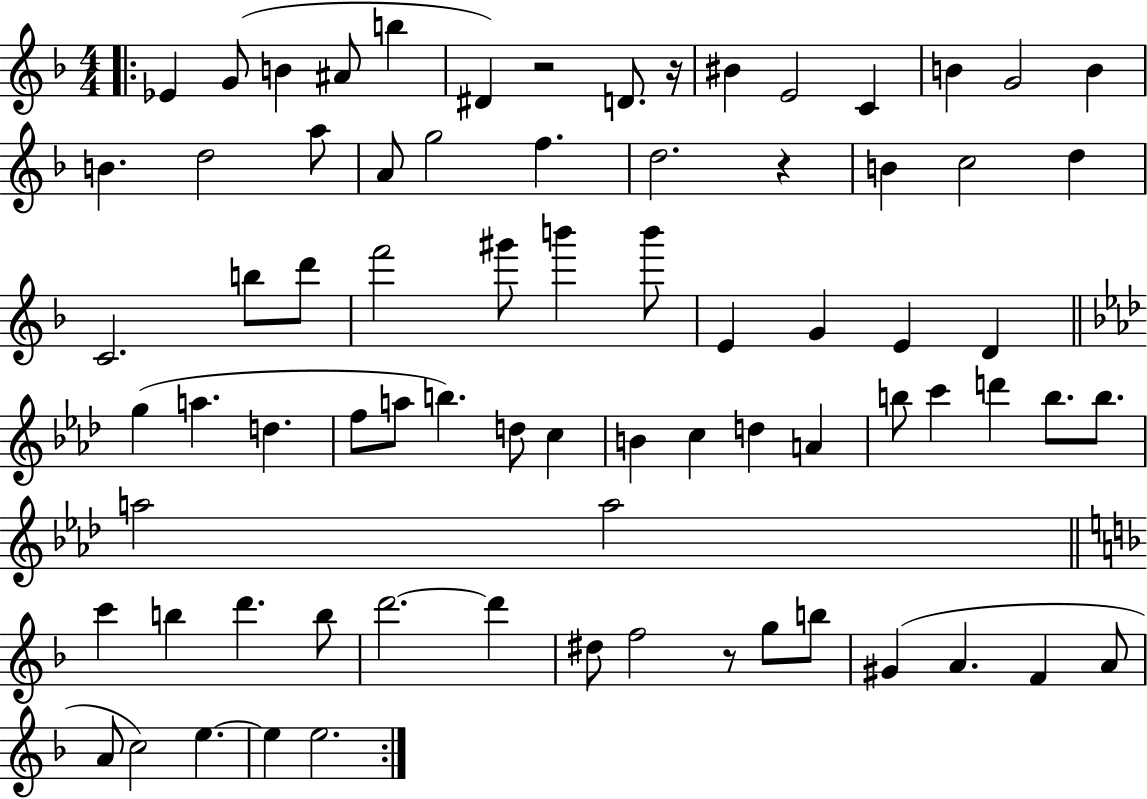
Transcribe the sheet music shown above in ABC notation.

X:1
T:
M:4/4
L:1/8
K:F
|: _E2 (G =B2 ^A =b2 | ^D2) z4 =D3/2 z/2 | ^B2 E4 C2 | =B2 G4 =B2 |
=B3 d4 a | A g4 f3 | d6 z2 | =B2 c4 d2 |
C6 =b d' | f'4 ^g' =b'2 =b' | E2 G2 E2 D2 ||
K:Ab
(g2 =a3 =d3 | f =a =b3) =d c2 | =B2 c2 =d2 =A2 | =b c'2 =d'2 =b3/2 =b3/2 |
=a4 =a4 ||
K:F
c'2 =b2 d'3 =b | d'6- d'2 | ^d f4 z g =b | (^G2 A3 F2 A |
A c4) e3- | e2 e6 :|